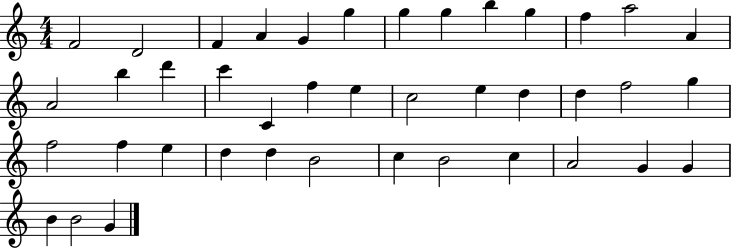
X:1
T:
M:4/4
L:1/8
K:C
F4 D4 | F2 A2 G2 g2 | g2 g2 b2 g2 | f2 a4 A2 |
A4 b2 d'2 | c'2 C2 f2 e2 | c4 e2 d2 | d2 f4 g2 |
f4 f2 e2 | d2 d2 B4 | c2 B4 c2 | A4 G2 G2 |
B2 B4 G2 |]